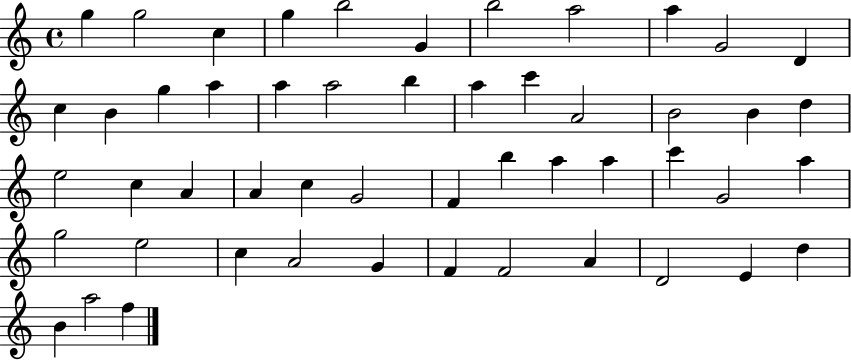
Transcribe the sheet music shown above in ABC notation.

X:1
T:
M:C
L:1/8
K:C
g2 g4 c2 | g2 b4 G2 | b4 a4 | a2 G4 D2 |
c2 B2 g2 a2 | a2 a4 b2 | a2 c'2 A4 | B4 B2 d2 |
e4 c2 A2 | A2 c2 G4 | F2 b2 a2 a2 | c'2 G4 a2 |
g4 e4 | c2 A4 G2 | F2 F4 A2 | D4 E2 d2 |
B2 a4 f2 |]